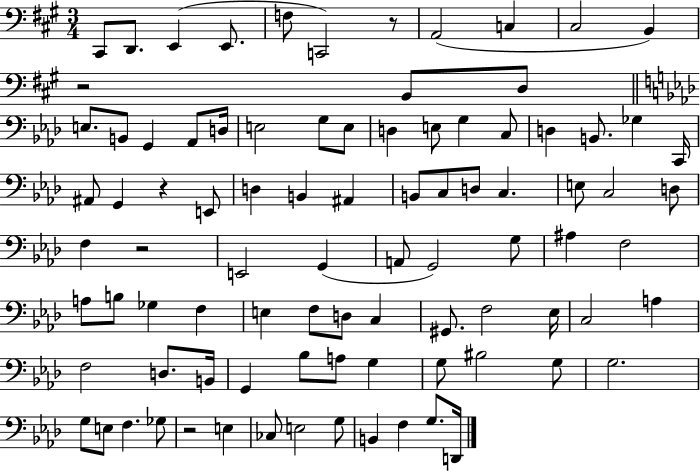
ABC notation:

X:1
T:
M:3/4
L:1/8
K:A clef=bass
C,, D,,3/2 (E,,2 E,,3/2 | =F, =C,,4) z | (A,,4 =C,2 | C,4 B,,2) |
z4 B,, D, ||
K:Ab clef=bass
=E,3/2 =B,, G,,2 A,, =D,/2 | =E,4 G, =E, | =D,2 =E, G,2 C, | =D,2 =B,,3/2 _G,2 C,,/2 |
^A,, G,,2 z2 =E,, | =D,2 =B,,2 ^A,,2 | =B,, C, =D, C,3 | =E, C,4 =D, |
F,2 z4 | =E,,4 (G,,2 | =A,, G,,4) G, | ^A,2 F,4 |
=A, =B, _G,2 F,2 | =E,2 F, =D, C,2 | ^G,,3/2 F,4 E,/2 | C,4 =A,2 |
F,4 =D,3/2 =B,,/2 | G,,2 B, =A, G,2 | G, ^B,4 G, | G,6 |
G, =E, F,3 _G, | z4 =E,2 | _C, =E,4 G, | =B,,2 F,2 G,3/2 =D,,/2 |]